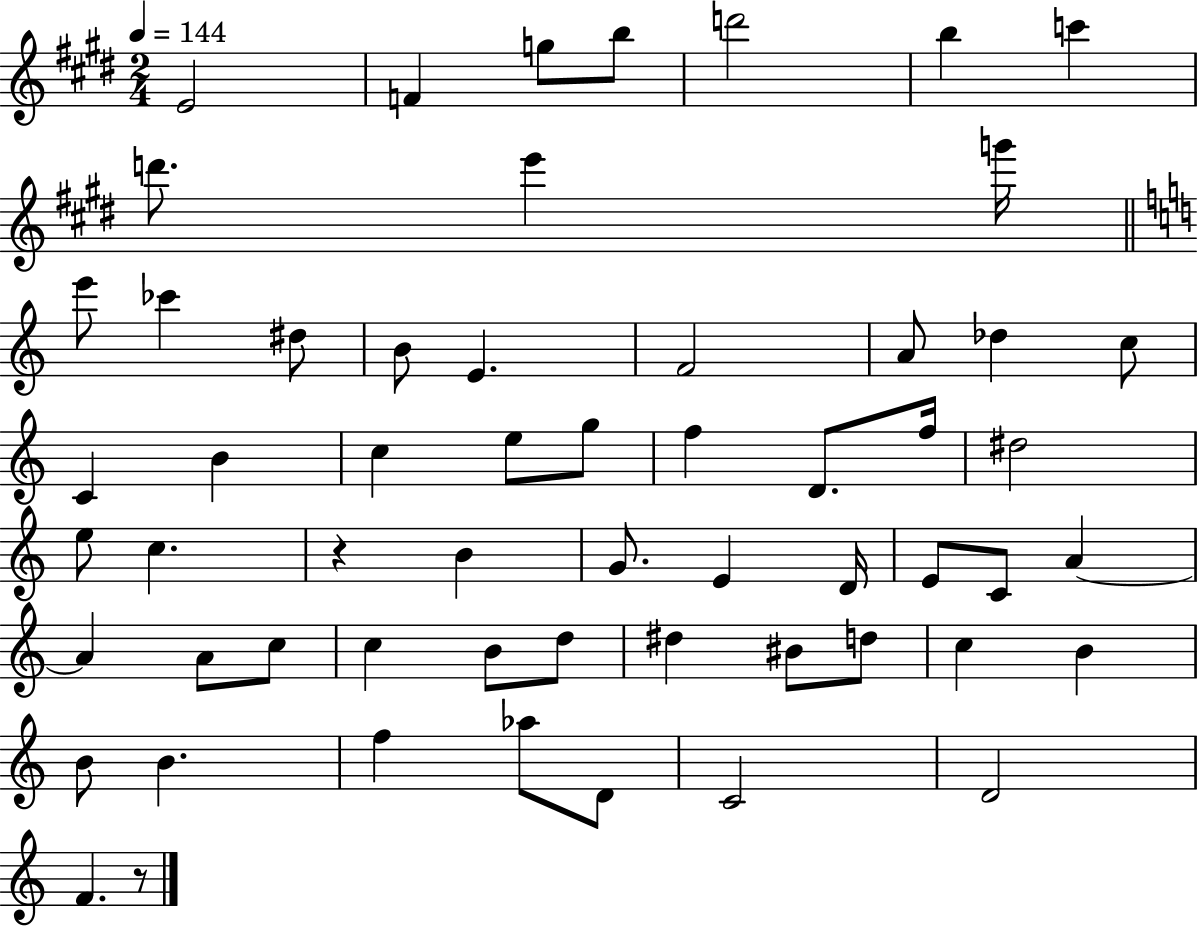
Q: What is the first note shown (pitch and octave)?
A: E4